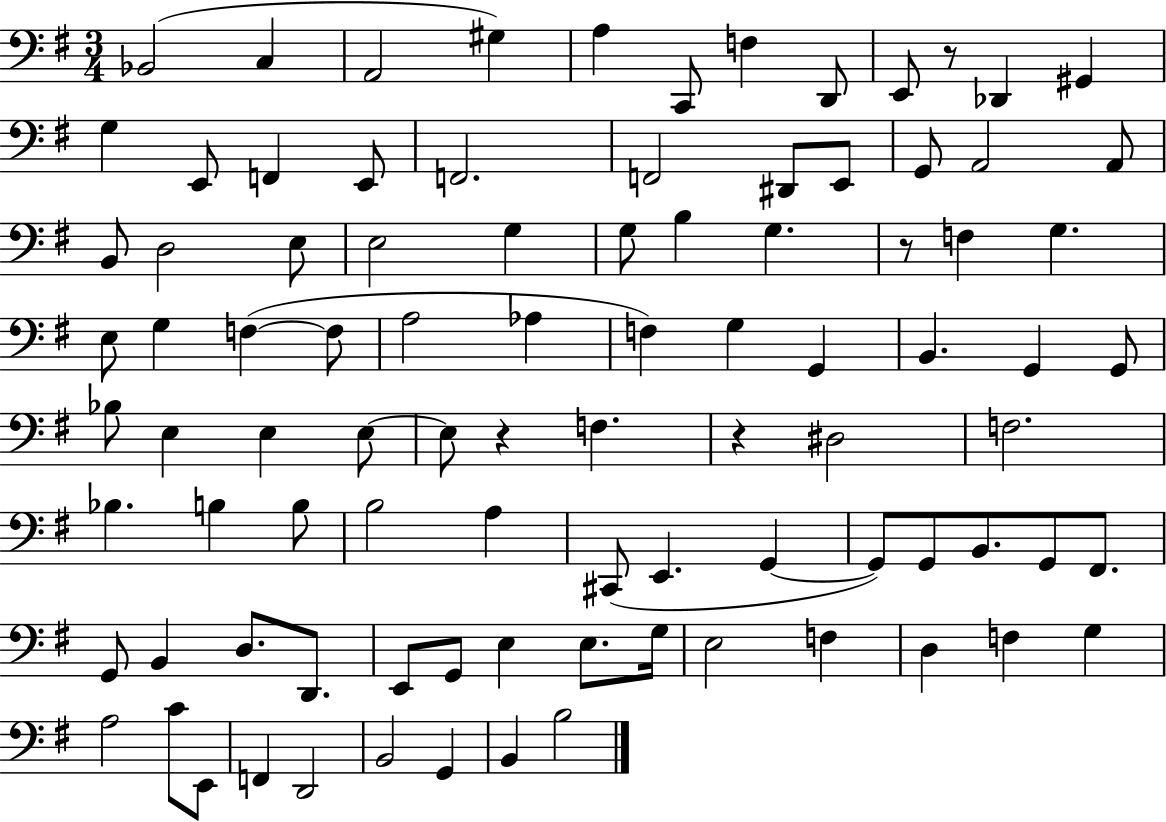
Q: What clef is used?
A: bass